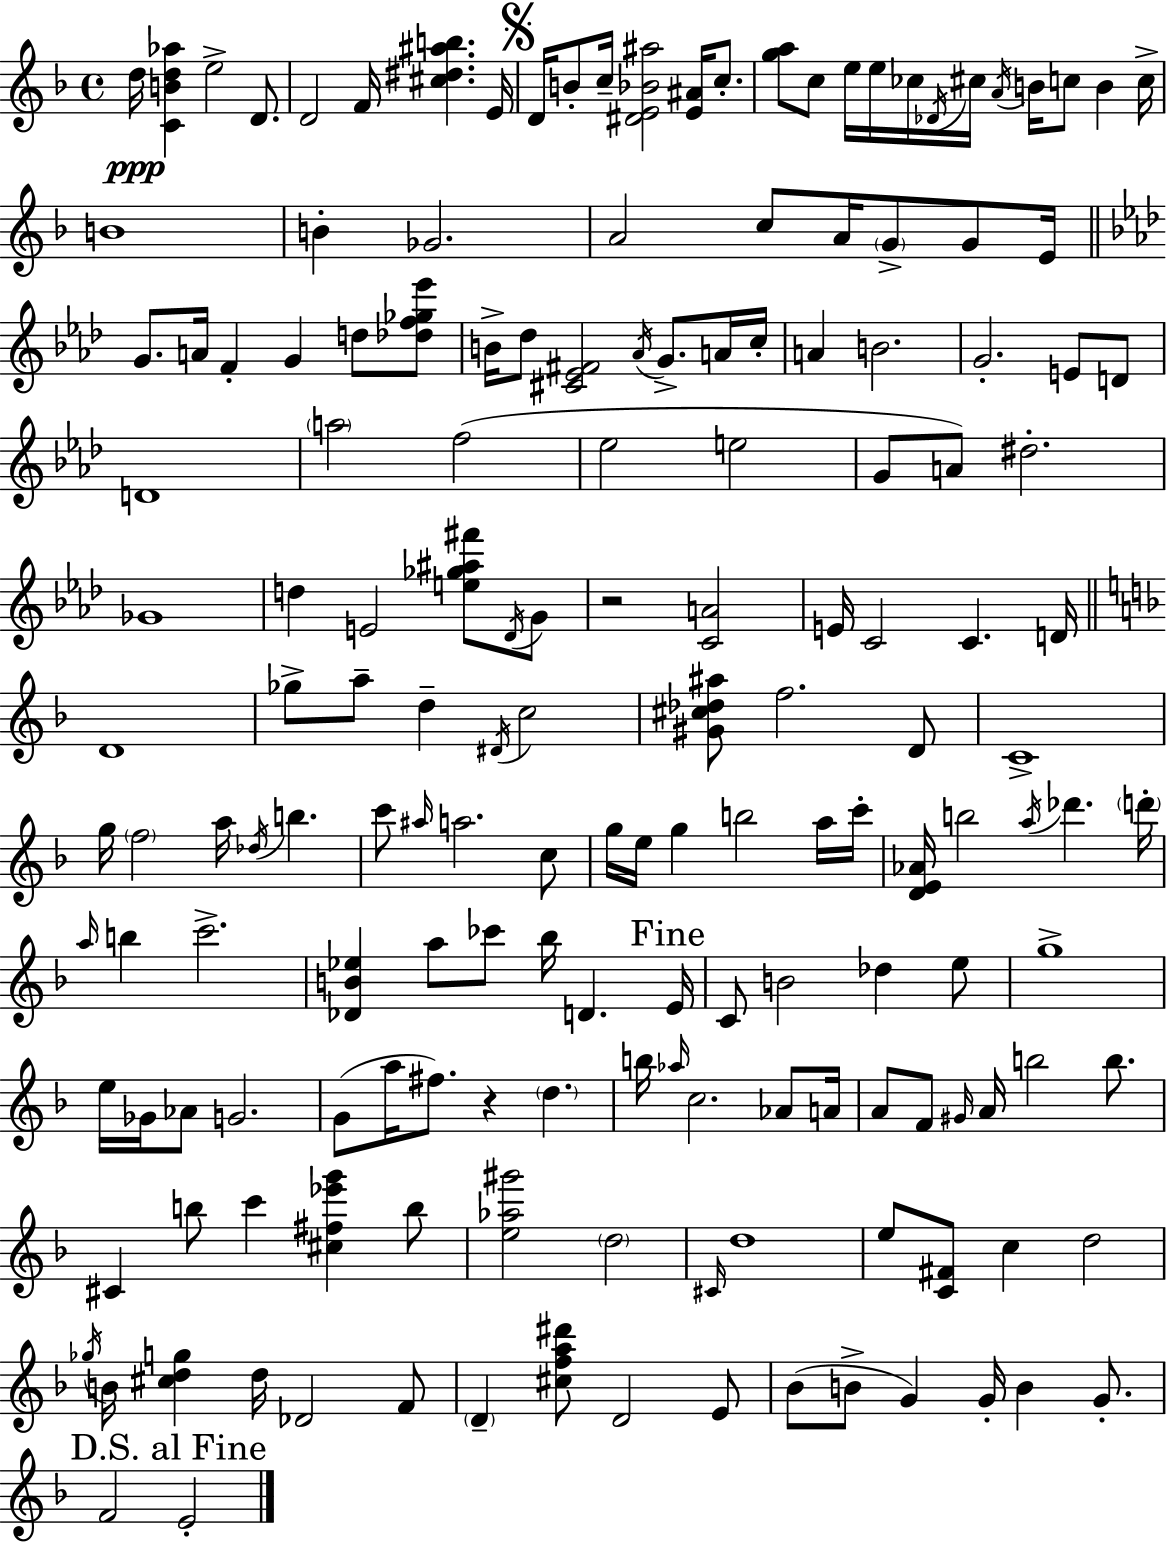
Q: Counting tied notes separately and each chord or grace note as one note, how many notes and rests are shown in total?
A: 168